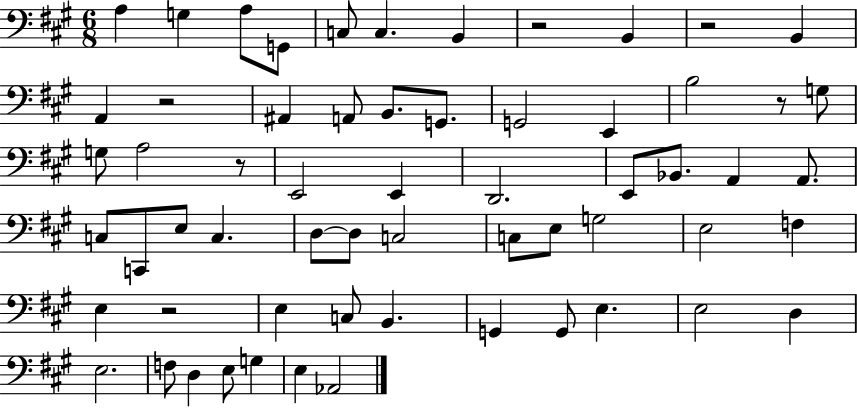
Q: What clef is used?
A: bass